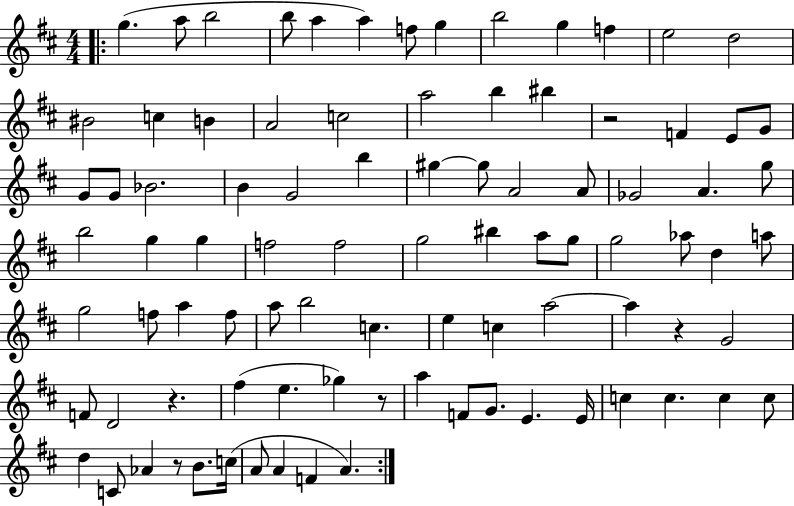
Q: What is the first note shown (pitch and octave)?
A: G5